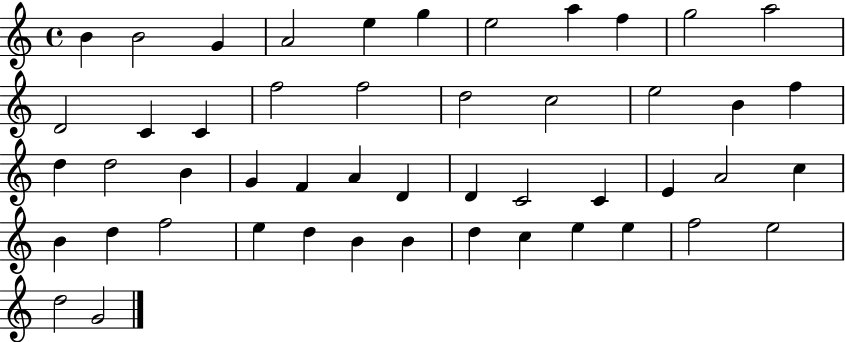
{
  \clef treble
  \time 4/4
  \defaultTimeSignature
  \key c \major
  b'4 b'2 g'4 | a'2 e''4 g''4 | e''2 a''4 f''4 | g''2 a''2 | \break d'2 c'4 c'4 | f''2 f''2 | d''2 c''2 | e''2 b'4 f''4 | \break d''4 d''2 b'4 | g'4 f'4 a'4 d'4 | d'4 c'2 c'4 | e'4 a'2 c''4 | \break b'4 d''4 f''2 | e''4 d''4 b'4 b'4 | d''4 c''4 e''4 e''4 | f''2 e''2 | \break d''2 g'2 | \bar "|."
}